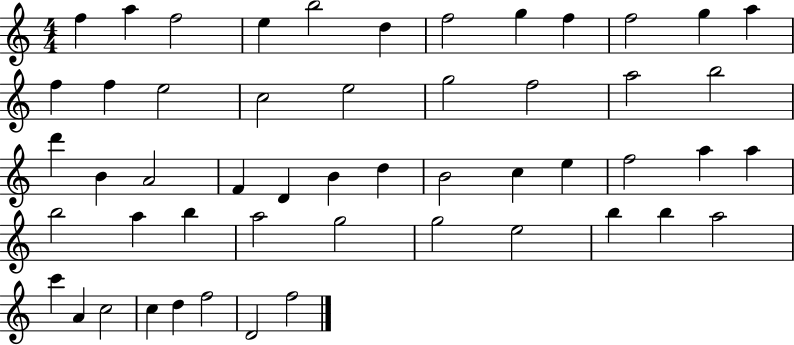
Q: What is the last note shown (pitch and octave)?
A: F5